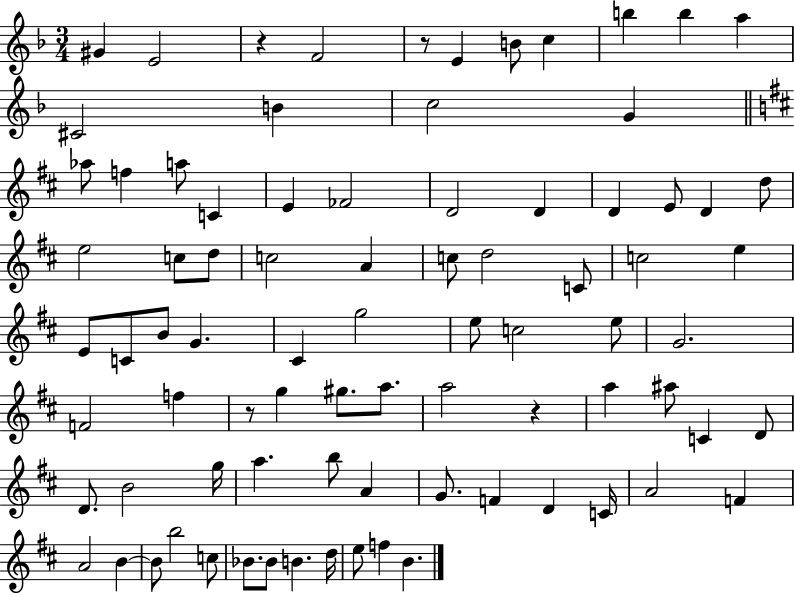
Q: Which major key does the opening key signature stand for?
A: F major